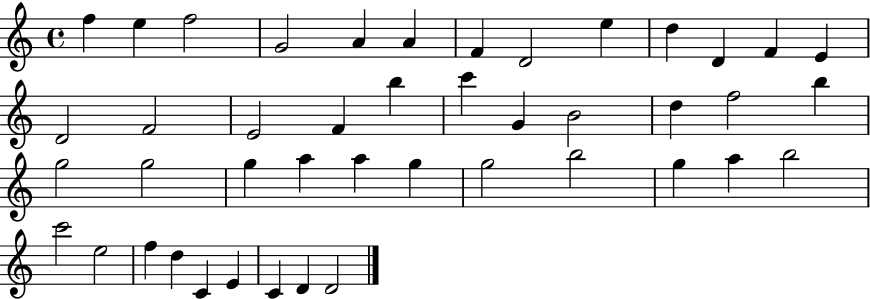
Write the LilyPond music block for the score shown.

{
  \clef treble
  \time 4/4
  \defaultTimeSignature
  \key c \major
  f''4 e''4 f''2 | g'2 a'4 a'4 | f'4 d'2 e''4 | d''4 d'4 f'4 e'4 | \break d'2 f'2 | e'2 f'4 b''4 | c'''4 g'4 b'2 | d''4 f''2 b''4 | \break g''2 g''2 | g''4 a''4 a''4 g''4 | g''2 b''2 | g''4 a''4 b''2 | \break c'''2 e''2 | f''4 d''4 c'4 e'4 | c'4 d'4 d'2 | \bar "|."
}